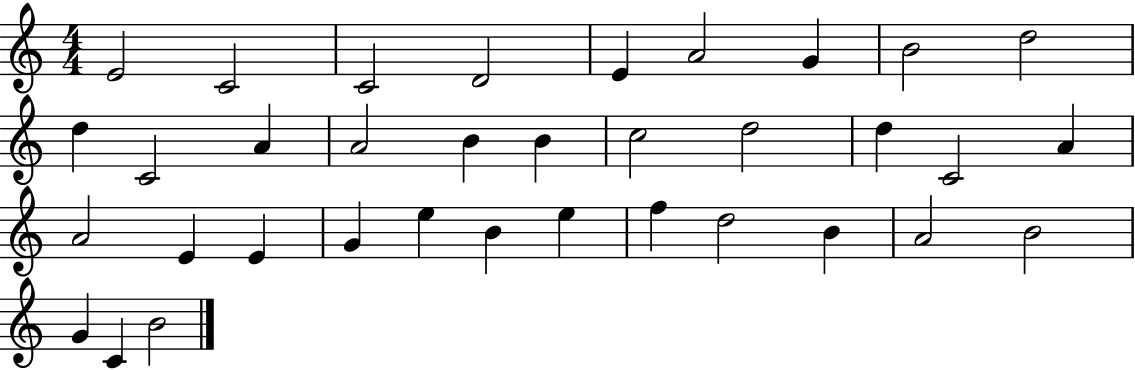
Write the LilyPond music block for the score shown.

{
  \clef treble
  \numericTimeSignature
  \time 4/4
  \key c \major
  e'2 c'2 | c'2 d'2 | e'4 a'2 g'4 | b'2 d''2 | \break d''4 c'2 a'4 | a'2 b'4 b'4 | c''2 d''2 | d''4 c'2 a'4 | \break a'2 e'4 e'4 | g'4 e''4 b'4 e''4 | f''4 d''2 b'4 | a'2 b'2 | \break g'4 c'4 b'2 | \bar "|."
}